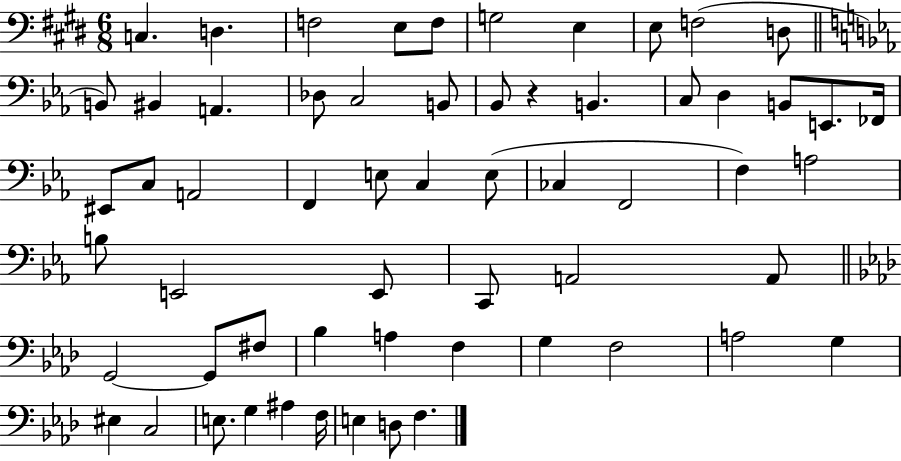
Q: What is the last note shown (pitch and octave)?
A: F3